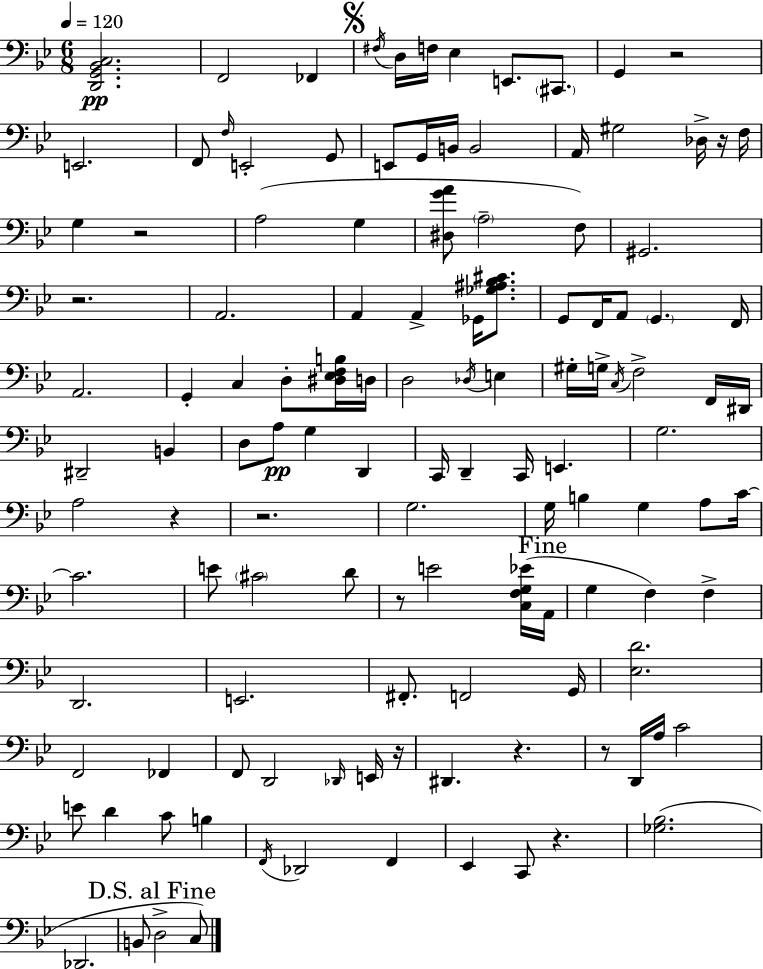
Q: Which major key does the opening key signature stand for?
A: Bb major